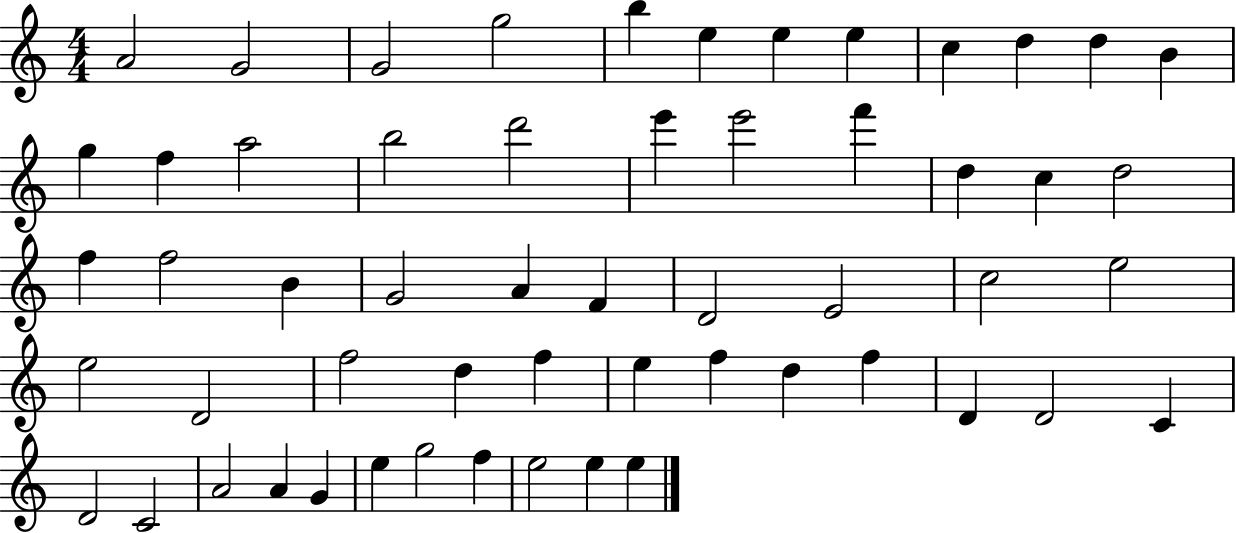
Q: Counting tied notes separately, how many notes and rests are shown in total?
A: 56